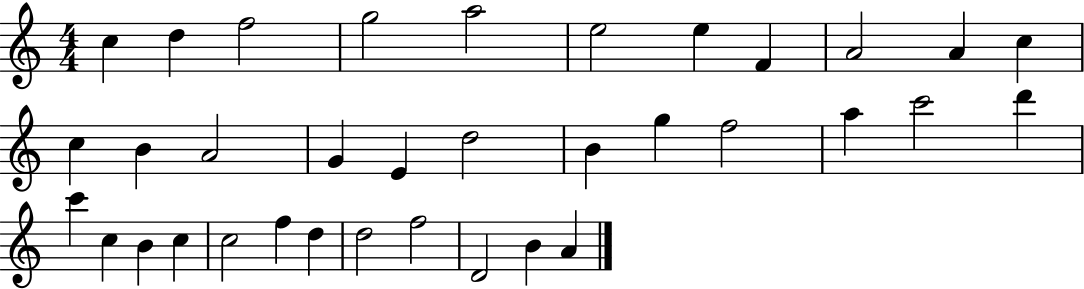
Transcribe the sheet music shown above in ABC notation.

X:1
T:
M:4/4
L:1/8
K:C
c2 d2 f4 | g4 a4 | e4 e2 F2 | A4 A2 c2 |
c2 B2 A4 | G2 E2 d4 | B2 g2 f4 | a2 c'4 d'2 |
c'2 c2 B2 c2 | c4 f2 d2 | d4 f4 | D4 B2 A2 |]